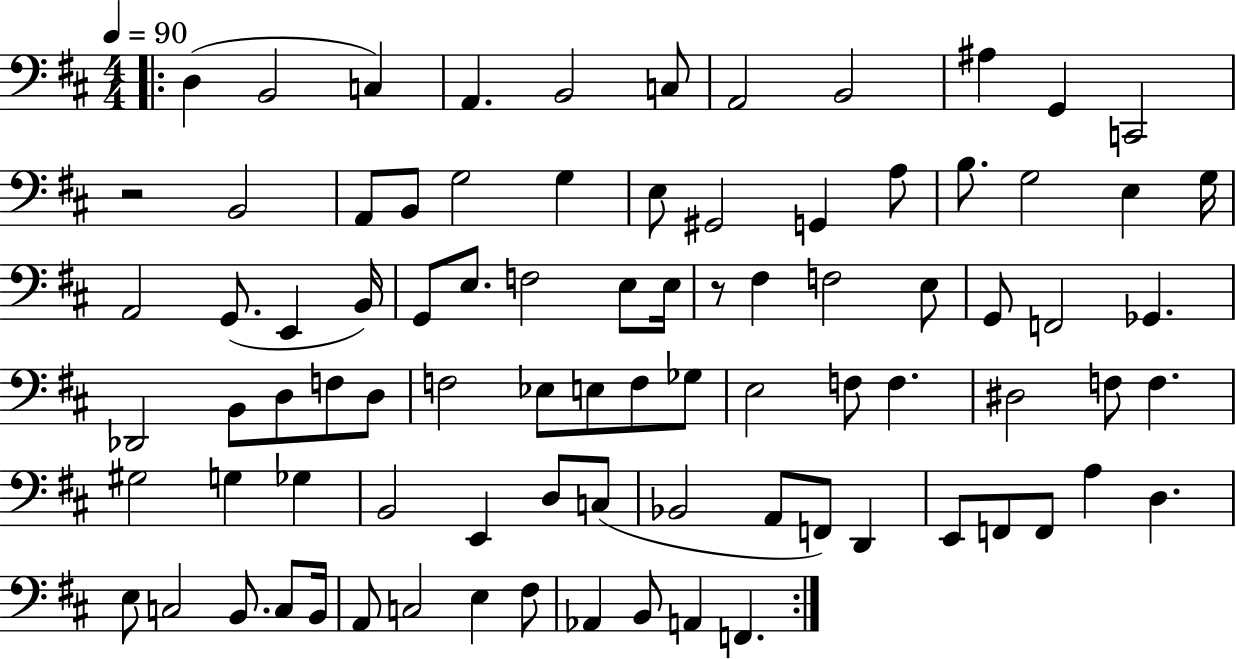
D3/q B2/h C3/q A2/q. B2/h C3/e A2/h B2/h A#3/q G2/q C2/h R/h B2/h A2/e B2/e G3/h G3/q E3/e G#2/h G2/q A3/e B3/e. G3/h E3/q G3/s A2/h G2/e. E2/q B2/s G2/e E3/e. F3/h E3/e E3/s R/e F#3/q F3/h E3/e G2/e F2/h Gb2/q. Db2/h B2/e D3/e F3/e D3/e F3/h Eb3/e E3/e F3/e Gb3/e E3/h F3/e F3/q. D#3/h F3/e F3/q. G#3/h G3/q Gb3/q B2/h E2/q D3/e C3/e Bb2/h A2/e F2/e D2/q E2/e F2/e F2/e A3/q D3/q. E3/e C3/h B2/e. C3/e B2/s A2/e C3/h E3/q F#3/e Ab2/q B2/e A2/q F2/q.